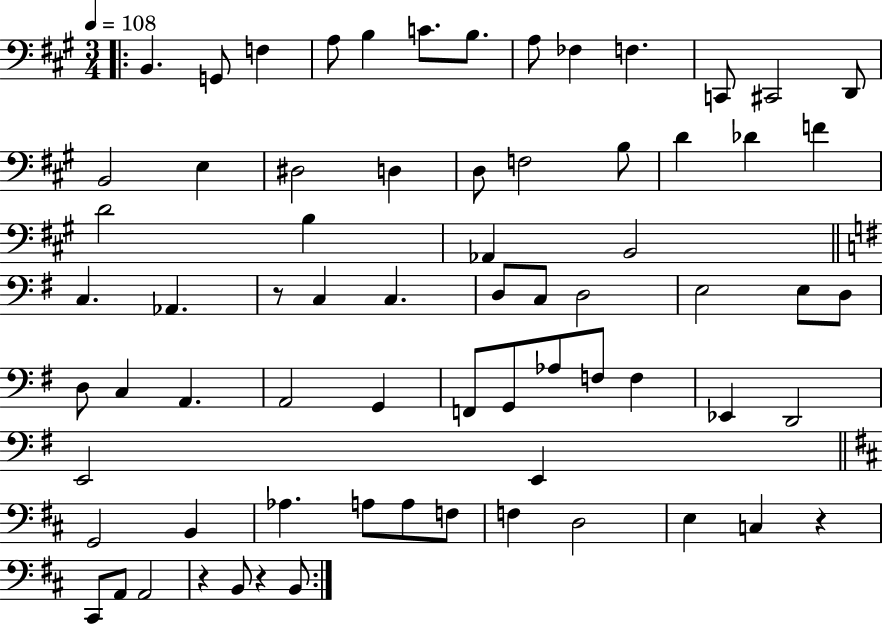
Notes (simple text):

B2/q. G2/e F3/q A3/e B3/q C4/e. B3/e. A3/e Fb3/q F3/q. C2/e C#2/h D2/e B2/h E3/q D#3/h D3/q D3/e F3/h B3/e D4/q Db4/q F4/q D4/h B3/q Ab2/q B2/h C3/q. Ab2/q. R/e C3/q C3/q. D3/e C3/e D3/h E3/h E3/e D3/e D3/e C3/q A2/q. A2/h G2/q F2/e G2/e Ab3/e F3/e F3/q Eb2/q D2/h E2/h E2/q G2/h B2/q Ab3/q. A3/e A3/e F3/e F3/q D3/h E3/q C3/q R/q C#2/e A2/e A2/h R/q B2/e R/q B2/e